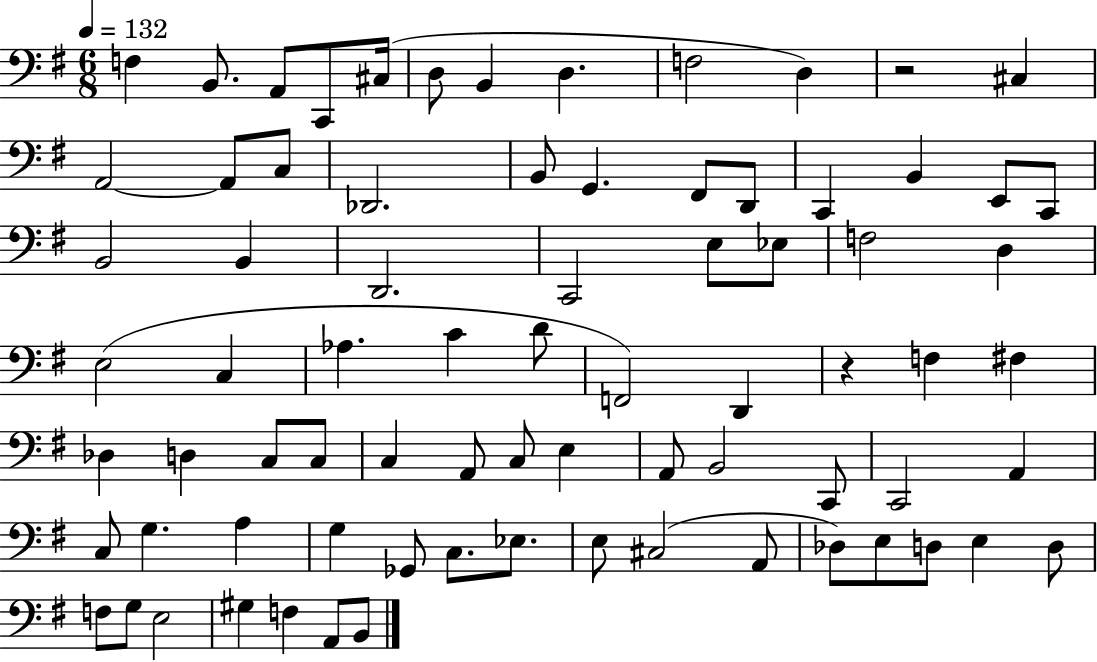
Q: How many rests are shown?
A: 2